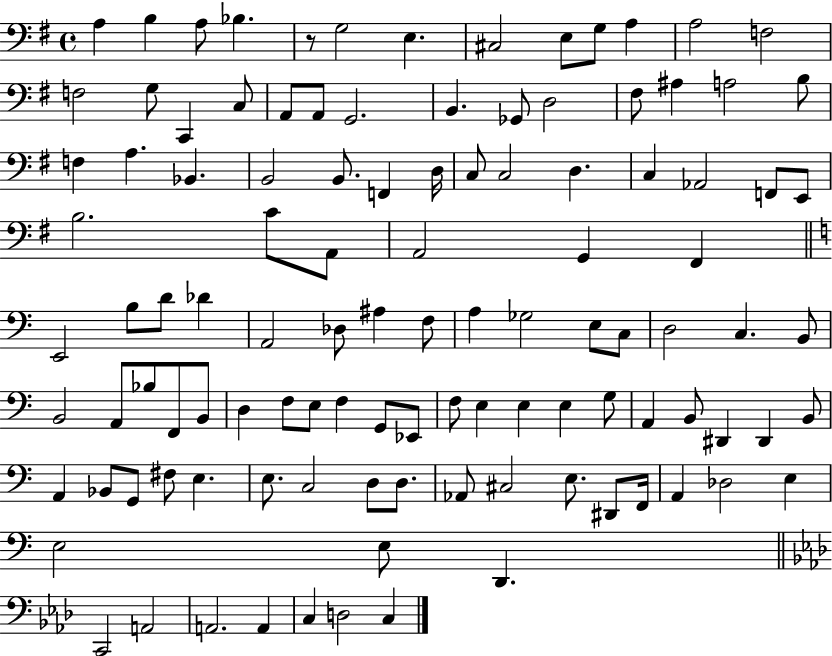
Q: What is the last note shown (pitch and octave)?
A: C3